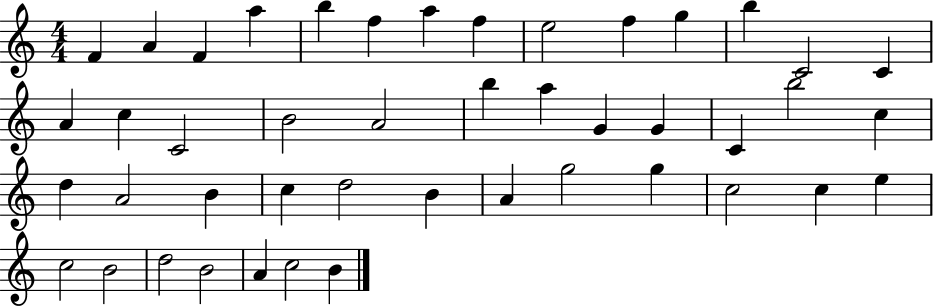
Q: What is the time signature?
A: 4/4